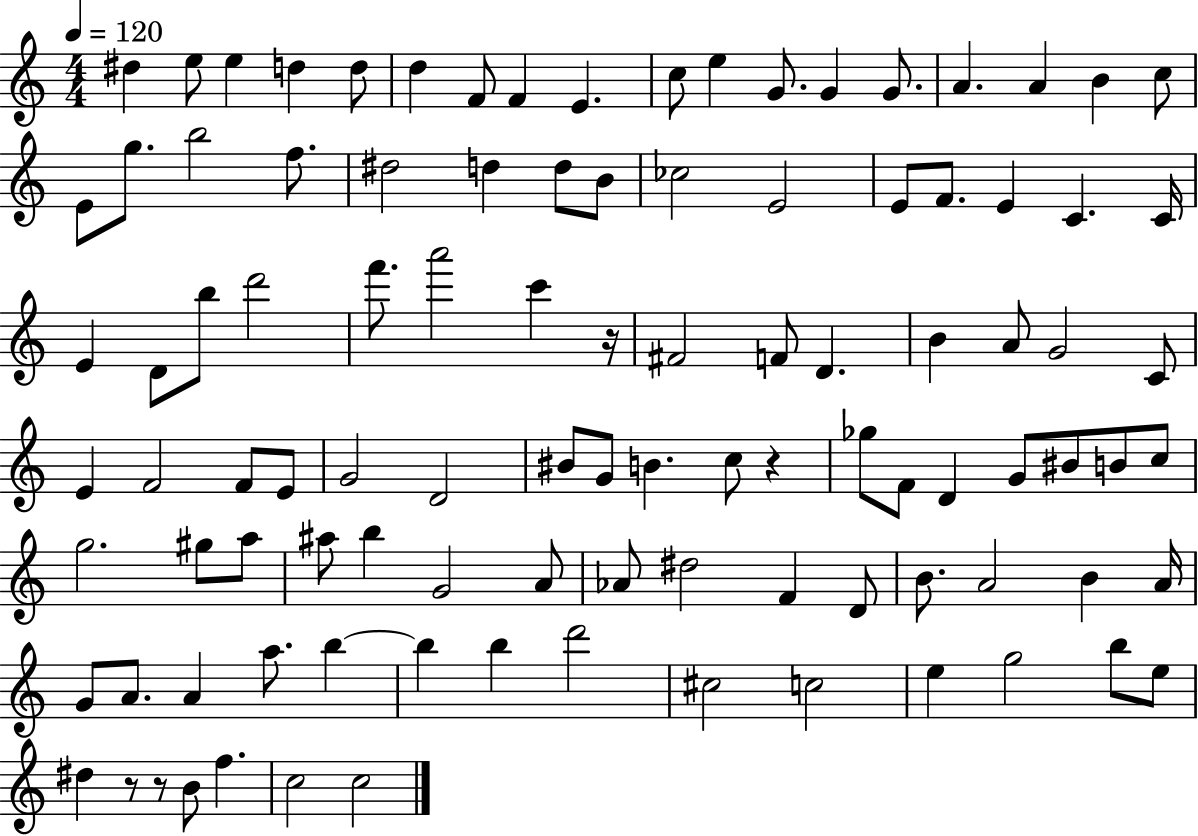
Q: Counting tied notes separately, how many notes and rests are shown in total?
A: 102